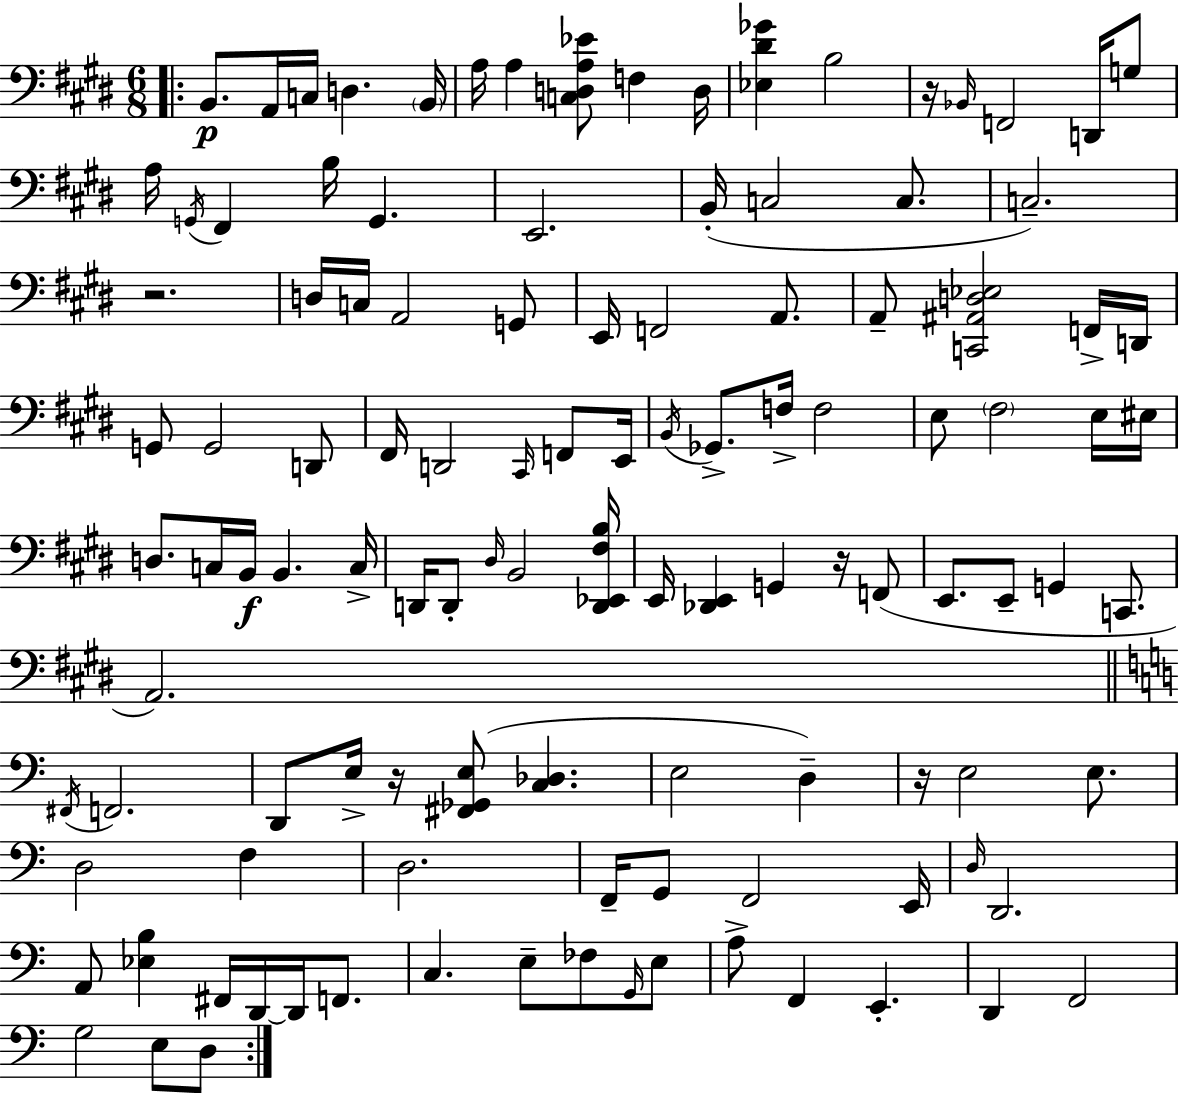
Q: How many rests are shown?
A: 5